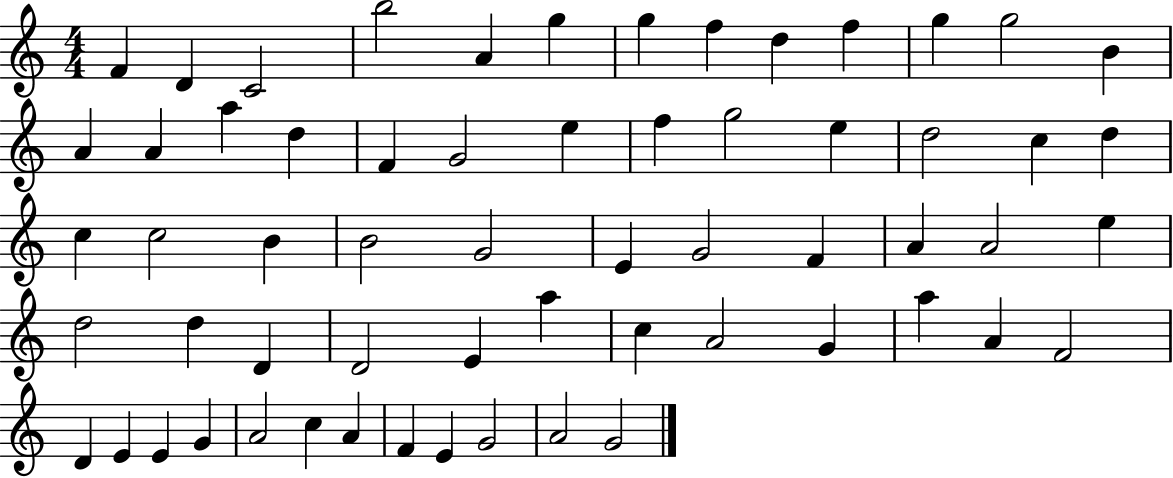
F4/q D4/q C4/h B5/h A4/q G5/q G5/q F5/q D5/q F5/q G5/q G5/h B4/q A4/q A4/q A5/q D5/q F4/q G4/h E5/q F5/q G5/h E5/q D5/h C5/q D5/q C5/q C5/h B4/q B4/h G4/h E4/q G4/h F4/q A4/q A4/h E5/q D5/h D5/q D4/q D4/h E4/q A5/q C5/q A4/h G4/q A5/q A4/q F4/h D4/q E4/q E4/q G4/q A4/h C5/q A4/q F4/q E4/q G4/h A4/h G4/h